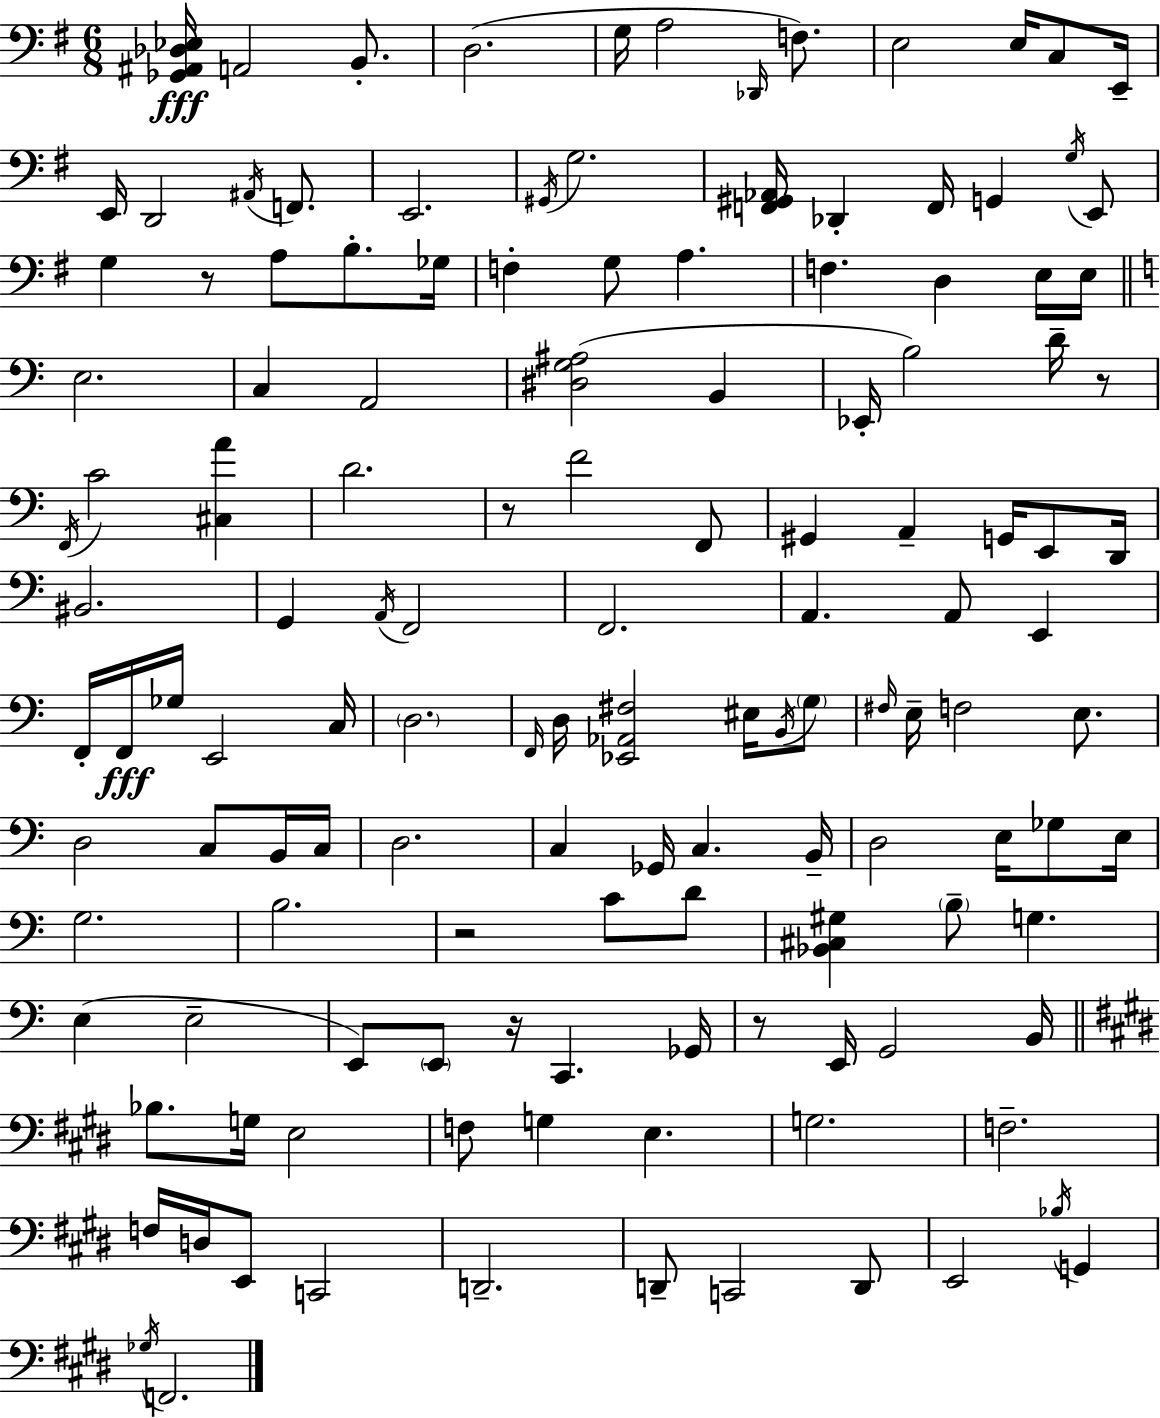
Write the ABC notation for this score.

X:1
T:
M:6/8
L:1/8
K:G clef=bass
!fff![_G,,^A,,_D,_E,]/2 =A,,4 .B,,3/2 | (D,6 | G,/2 A,4 {_D,,/2} =F,3/2) | E,4 E,/2 C, !tenuto!E,,/2 |
E,,/2 D,,4 {/^A,,/2} =F,,3/2 | E,,6 | {/^G,,/2} =G,6 | [=F,,^G,,_A,,]/2 ._D,,2 =F,,/2 =G,,2 {/=G,/2} E,, |
G,2 z A, .B,3/2 _G,/2 | .=F,2 G, A,3 | =F,3 D,2 E,/2 E,/2 ||
K:C clef=bass
E,6 | C,2 A,,4 | ([^D,G,^A,]4 B,,2 | ._E,,/2 B,4) !tenuto!D/2 z |
{/F,,/2} C4 [^C,A]2 | D6 | z F4 F,, | ^G,,2 !tenuto!A,,2 =G,,/2 E,, D,,/2 |
^B,,6 | G,,2 {/A,,/2} F,,4 | F,,6 | A,,3 A,, E,,2 |
.F,,/2 !fff!F,,/2 _G,/2 E,,4 C,/2 | D,6 | {F,,/2} D,/2 [_E,,_A,,^F,]4 ^E,/2 {/B,,/2} G, | {^F,/2} !tenuto!E,/2 =F,4 E,3/2 |
D,4 C, B,,/2 C,/2 | D,6 | C,2 _G,,/2 C,3 !tenuto!B,,/2 | D,4 E,/2 _G, E,/2 |
G,6 | B,6 | z4 C D | [_B,,^C,^G,]2 !tenuto!=B, =G,3 |
(E,2 !tenuto!E,4 | E,,) E,, z/2 C,,3 _G,,/2 | z E,,/2 G,,4 B,,/2 ||
K:E clef=bass
_B,3/2 =G,/2 E,4 | =F, =G,2 E,3 | =G,6 | !tenuto!=F,6 |
=F,/2 =D,/2 E,, =C,,4 | !tenuto!=D,,6 | !tenuto!=D,, =C,,4 =D,, | E,,4 {/_B,/2} =G,,2 |
{/_G,/2} =F,,6 |]